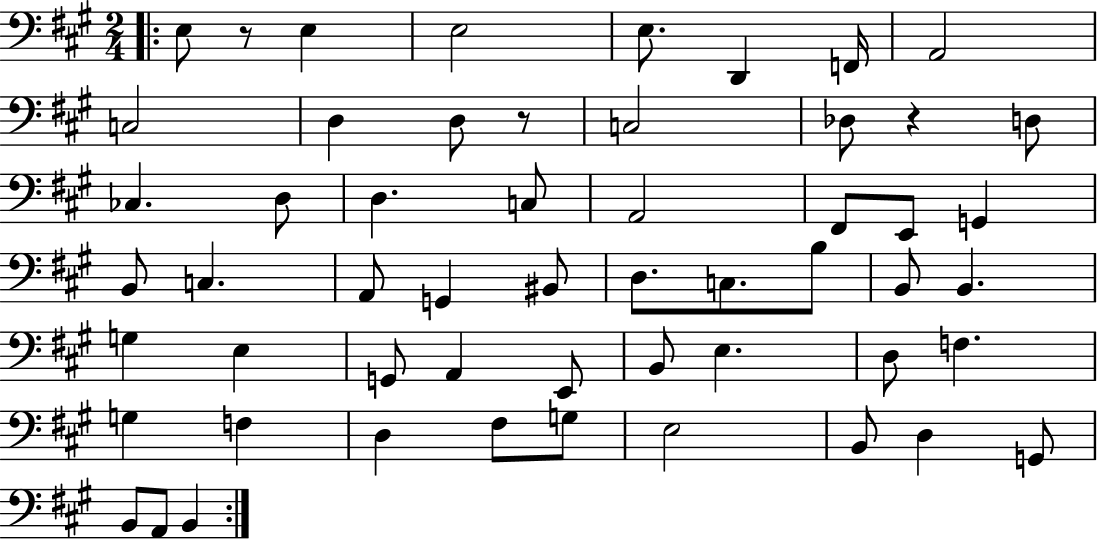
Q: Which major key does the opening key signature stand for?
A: A major